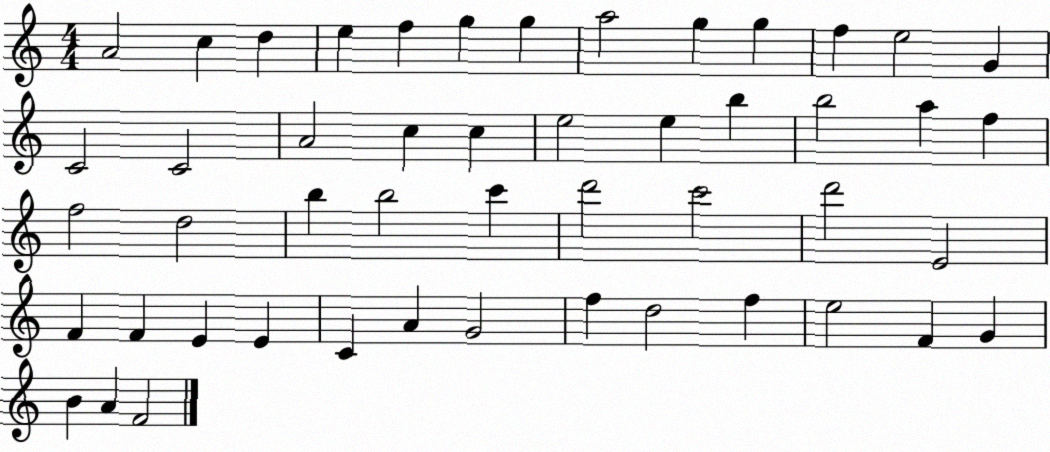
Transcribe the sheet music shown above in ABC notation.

X:1
T:
M:4/4
L:1/8
K:C
A4 c2 d2 | e2 f2 g2 g2 | a4 g2 g2 | f2 e4 G2 |
C4 C4 | A4 c2 c2 | e4 e2 b2 | b4 a2 f2 |
f4 d4 | b2 b4 c'2 | d'4 c'4 | d'4 E4 |
F2 F2 E2 E2 | C2 A2 G4 | f2 d4 f2 | e4 F2 G2 |
B2 A2 F4 |]